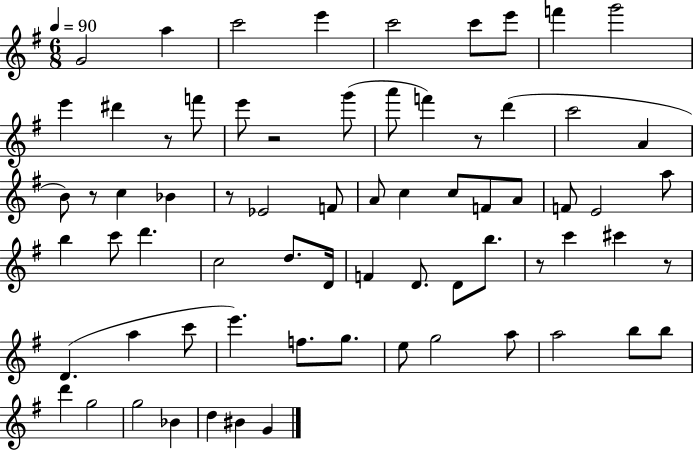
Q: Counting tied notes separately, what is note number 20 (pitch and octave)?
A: B4